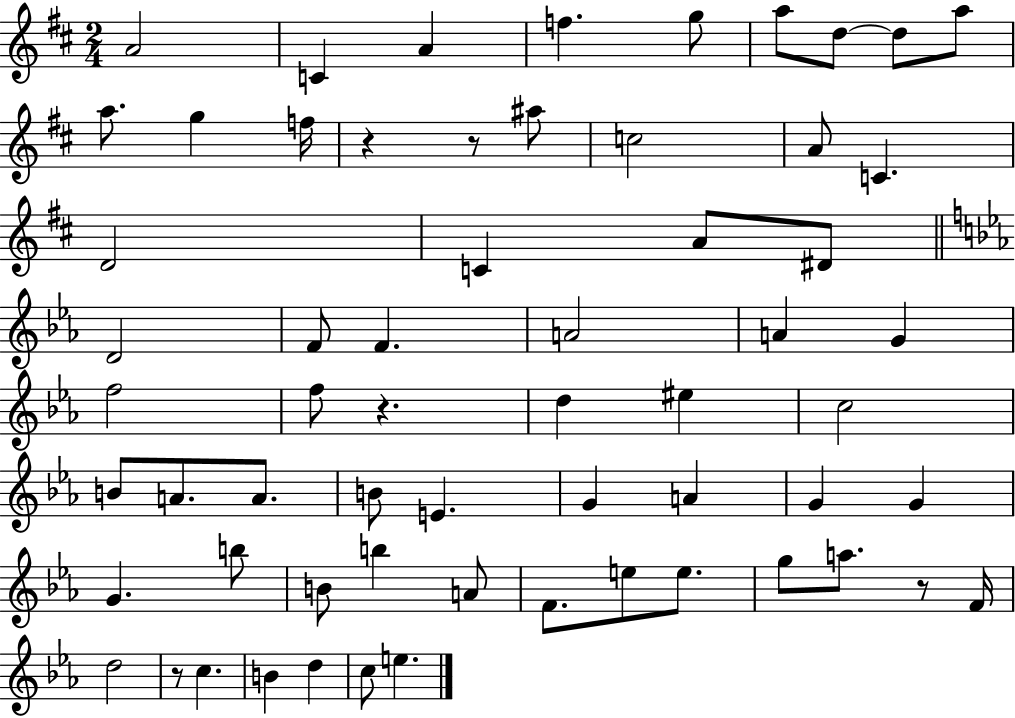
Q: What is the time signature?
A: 2/4